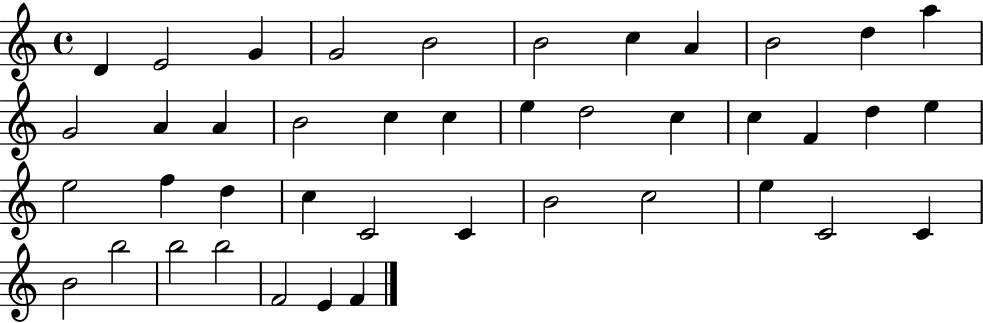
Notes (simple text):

D4/q E4/h G4/q G4/h B4/h B4/h C5/q A4/q B4/h D5/q A5/q G4/h A4/q A4/q B4/h C5/q C5/q E5/q D5/h C5/q C5/q F4/q D5/q E5/q E5/h F5/q D5/q C5/q C4/h C4/q B4/h C5/h E5/q C4/h C4/q B4/h B5/h B5/h B5/h F4/h E4/q F4/q